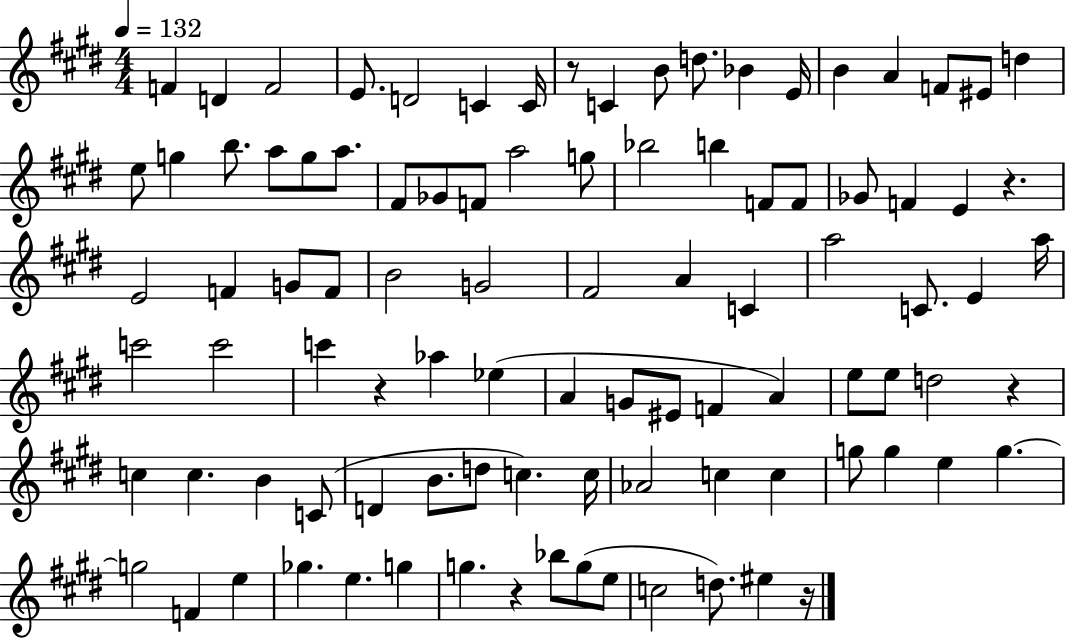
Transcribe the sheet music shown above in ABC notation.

X:1
T:
M:4/4
L:1/8
Q:1/4=132
K:E
=F2 =D2 =F4 | E3/2 =D4 =C2 =C/2 | z =C2 B =d3/2 _B2 E/2 | B2 A2 =F ^E =d2 |
e =g2 b3/2 a =g a3/2 | F _G =F a4 =g | _b4 =b2 =F =F | _G =F2 E2 z3 |
E4 =F2 =G =F | B4 =G4 | F4 A2 =C2 | a4 =C3/2 E2 a/2 |
=c'4 =c'4 | =c'2 z2 _a2 (_e2 | A2 =G ^E =F2 A2) | e e =d4 z2 |
=c2 =c3 B2 (=C | =D2 B3/2 =d =c3) =c/2 | _A4 =c2 =c2 | =g =g2 e2 =g3- |
=g4 =F2 e2 | _g3 e3 =g2 | =g3 z2 _b (=g e | =c4 =d3/2) ^e2 z/2 |]